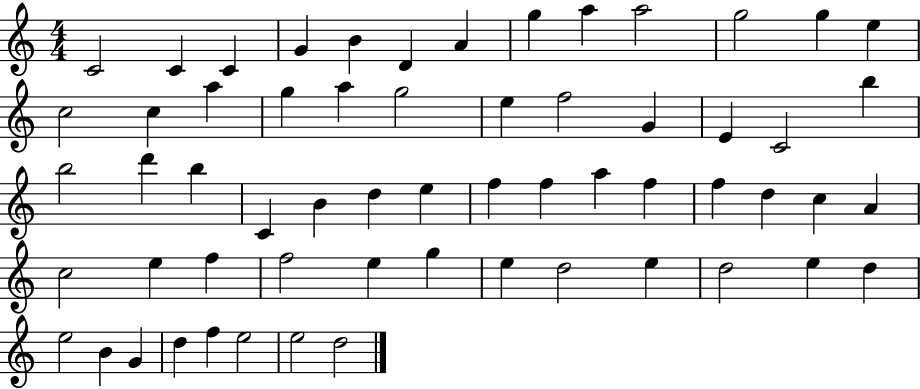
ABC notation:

X:1
T:
M:4/4
L:1/8
K:C
C4 C2 C2 | G2 B2 D2 A2 | g2 a2 a4 | g4 g2 e2 |
c4 c2 a2 | g2 a2 g4 | e2 f4 G2 | E2 C4 b2 |
b4 d'2 b2 | C2 B2 d2 e2 | f2 f2 a2 f2 | f2 d2 c2 A2 |
c4 e2 f2 | f4 e2 g2 | e2 d4 e2 | d4 e2 d2 |
e4 B2 G2 | d2 f2 e4 | e4 d4 |]